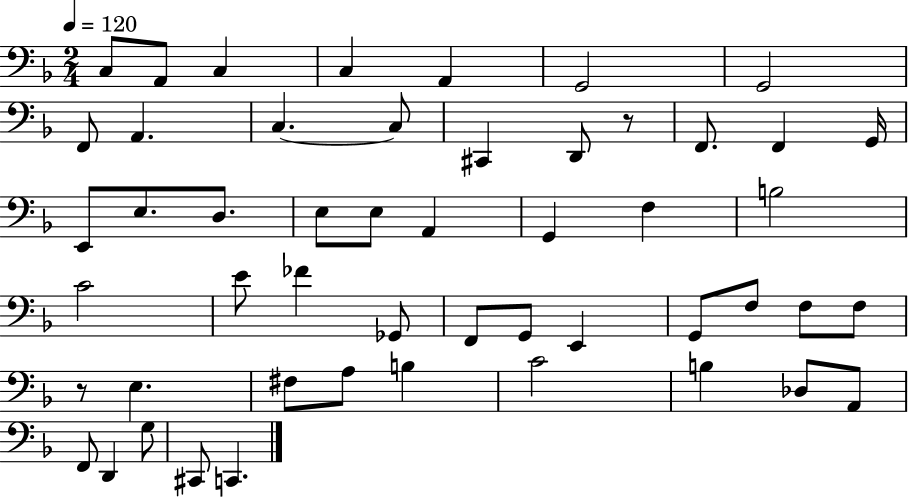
C3/e A2/e C3/q C3/q A2/q G2/h G2/h F2/e A2/q. C3/q. C3/e C#2/q D2/e R/e F2/e. F2/q G2/s E2/e E3/e. D3/e. E3/e E3/e A2/q G2/q F3/q B3/h C4/h E4/e Fb4/q Gb2/e F2/e G2/e E2/q G2/e F3/e F3/e F3/e R/e E3/q. F#3/e A3/e B3/q C4/h B3/q Db3/e A2/e F2/e D2/q G3/e C#2/e C2/q.